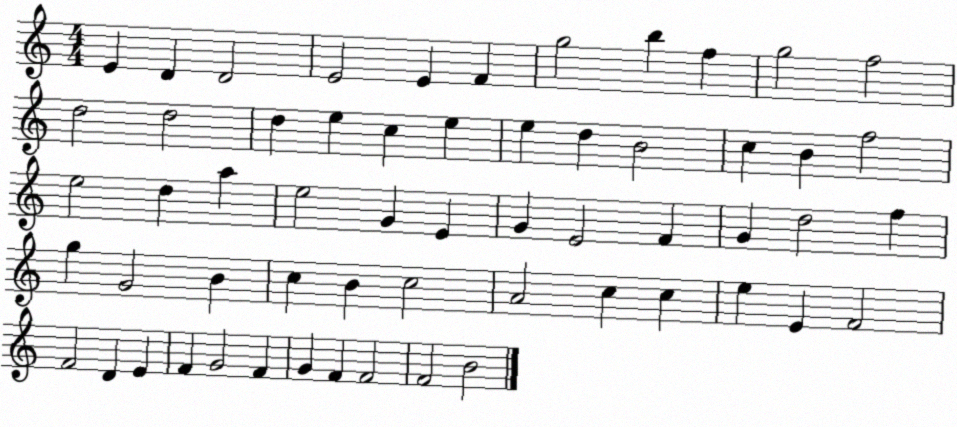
X:1
T:
M:4/4
L:1/8
K:C
E2 D2 D4 | E4 E2 F2 | g4 b2 f2 | g4 f4 |
d4 d4 | d2 e2 c2 e2 | e2 d2 B4 | c2 B2 f4 |
e4 d2 a2 | e4 G2 E2 | G2 E4 F2 | G2 d4 f2 |
g2 G4 B2 | c2 B2 c4 | A4 c2 c2 | e2 E2 F4 |
F4 D2 E2 | F2 G4 F2 | G2 F2 F4 | F4 B4 |]